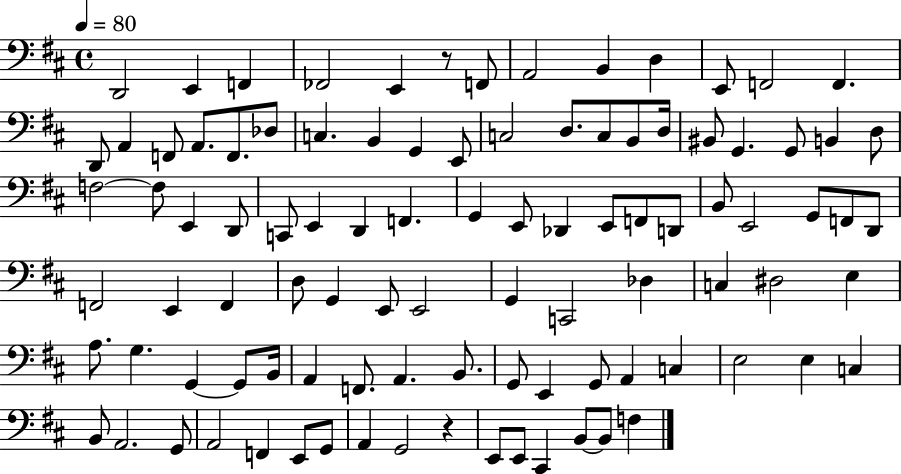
X:1
T:
M:C
L:1/8
Q:1/4=80
K:D clef=bass
D,,4 E,,2 =F,,2 | _F,,4 E,,2 z =F,, | A,,4 B,,2 D,2 | E,, =F,,4 =F,,3 |
D,, A,,2 =F,, A,,3/2 =F,,3/2 _D, | =C,3 B,,2 G,,2 E,, | =C,4 D,3/2 =C, B,, D,/2 | ^B,, G,,3 G,, =B,,2 D, |
=F,4- =F, E,,2 D,, | =C,, E,,2 D,,2 =F,,3 | G,,2 E,, _D,,2 E,, =F,, =D,, | B,, E,,4 G,, =F,, D,, |
=F,,4 E,,2 =F,,2 | D, G,,2 E,, E,,4 | G,,2 =C,,4 _D,2 | =C,2 ^D,4 E,2 |
A,3/2 G,3 G,,2- G,, B,,/2 | A,,2 =F,,3/2 A,,3 B,,3/2 | G,, E,,2 G,, A,,2 =C,2 | E,4 E,2 =C,2 |
B,, A,,6 G,, | A,,4 =F,,2 E,, G,, | A,,2 G,,4 z2 | E,, E,, C,,2 B,,- B,, =F,2 |]